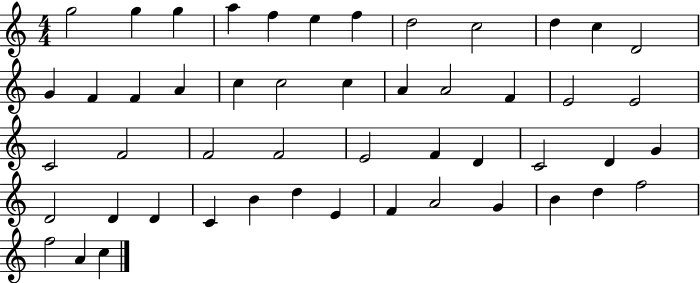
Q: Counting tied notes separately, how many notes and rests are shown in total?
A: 50